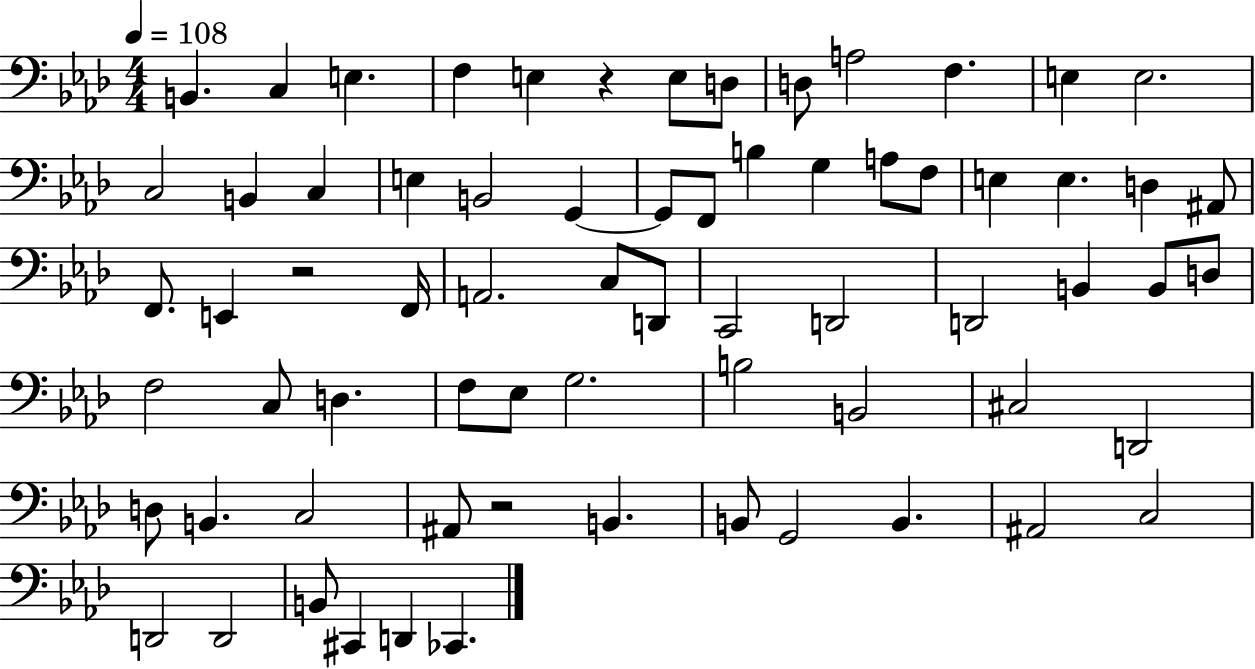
B2/q. C3/q E3/q. F3/q E3/q R/q E3/e D3/e D3/e A3/h F3/q. E3/q E3/h. C3/h B2/q C3/q E3/q B2/h G2/q G2/e F2/e B3/q G3/q A3/e F3/e E3/q E3/q. D3/q A#2/e F2/e. E2/q R/h F2/s A2/h. C3/e D2/e C2/h D2/h D2/h B2/q B2/e D3/e F3/h C3/e D3/q. F3/e Eb3/e G3/h. B3/h B2/h C#3/h D2/h D3/e B2/q. C3/h A#2/e R/h B2/q. B2/e G2/h B2/q. A#2/h C3/h D2/h D2/h B2/e C#2/q D2/q Cb2/q.